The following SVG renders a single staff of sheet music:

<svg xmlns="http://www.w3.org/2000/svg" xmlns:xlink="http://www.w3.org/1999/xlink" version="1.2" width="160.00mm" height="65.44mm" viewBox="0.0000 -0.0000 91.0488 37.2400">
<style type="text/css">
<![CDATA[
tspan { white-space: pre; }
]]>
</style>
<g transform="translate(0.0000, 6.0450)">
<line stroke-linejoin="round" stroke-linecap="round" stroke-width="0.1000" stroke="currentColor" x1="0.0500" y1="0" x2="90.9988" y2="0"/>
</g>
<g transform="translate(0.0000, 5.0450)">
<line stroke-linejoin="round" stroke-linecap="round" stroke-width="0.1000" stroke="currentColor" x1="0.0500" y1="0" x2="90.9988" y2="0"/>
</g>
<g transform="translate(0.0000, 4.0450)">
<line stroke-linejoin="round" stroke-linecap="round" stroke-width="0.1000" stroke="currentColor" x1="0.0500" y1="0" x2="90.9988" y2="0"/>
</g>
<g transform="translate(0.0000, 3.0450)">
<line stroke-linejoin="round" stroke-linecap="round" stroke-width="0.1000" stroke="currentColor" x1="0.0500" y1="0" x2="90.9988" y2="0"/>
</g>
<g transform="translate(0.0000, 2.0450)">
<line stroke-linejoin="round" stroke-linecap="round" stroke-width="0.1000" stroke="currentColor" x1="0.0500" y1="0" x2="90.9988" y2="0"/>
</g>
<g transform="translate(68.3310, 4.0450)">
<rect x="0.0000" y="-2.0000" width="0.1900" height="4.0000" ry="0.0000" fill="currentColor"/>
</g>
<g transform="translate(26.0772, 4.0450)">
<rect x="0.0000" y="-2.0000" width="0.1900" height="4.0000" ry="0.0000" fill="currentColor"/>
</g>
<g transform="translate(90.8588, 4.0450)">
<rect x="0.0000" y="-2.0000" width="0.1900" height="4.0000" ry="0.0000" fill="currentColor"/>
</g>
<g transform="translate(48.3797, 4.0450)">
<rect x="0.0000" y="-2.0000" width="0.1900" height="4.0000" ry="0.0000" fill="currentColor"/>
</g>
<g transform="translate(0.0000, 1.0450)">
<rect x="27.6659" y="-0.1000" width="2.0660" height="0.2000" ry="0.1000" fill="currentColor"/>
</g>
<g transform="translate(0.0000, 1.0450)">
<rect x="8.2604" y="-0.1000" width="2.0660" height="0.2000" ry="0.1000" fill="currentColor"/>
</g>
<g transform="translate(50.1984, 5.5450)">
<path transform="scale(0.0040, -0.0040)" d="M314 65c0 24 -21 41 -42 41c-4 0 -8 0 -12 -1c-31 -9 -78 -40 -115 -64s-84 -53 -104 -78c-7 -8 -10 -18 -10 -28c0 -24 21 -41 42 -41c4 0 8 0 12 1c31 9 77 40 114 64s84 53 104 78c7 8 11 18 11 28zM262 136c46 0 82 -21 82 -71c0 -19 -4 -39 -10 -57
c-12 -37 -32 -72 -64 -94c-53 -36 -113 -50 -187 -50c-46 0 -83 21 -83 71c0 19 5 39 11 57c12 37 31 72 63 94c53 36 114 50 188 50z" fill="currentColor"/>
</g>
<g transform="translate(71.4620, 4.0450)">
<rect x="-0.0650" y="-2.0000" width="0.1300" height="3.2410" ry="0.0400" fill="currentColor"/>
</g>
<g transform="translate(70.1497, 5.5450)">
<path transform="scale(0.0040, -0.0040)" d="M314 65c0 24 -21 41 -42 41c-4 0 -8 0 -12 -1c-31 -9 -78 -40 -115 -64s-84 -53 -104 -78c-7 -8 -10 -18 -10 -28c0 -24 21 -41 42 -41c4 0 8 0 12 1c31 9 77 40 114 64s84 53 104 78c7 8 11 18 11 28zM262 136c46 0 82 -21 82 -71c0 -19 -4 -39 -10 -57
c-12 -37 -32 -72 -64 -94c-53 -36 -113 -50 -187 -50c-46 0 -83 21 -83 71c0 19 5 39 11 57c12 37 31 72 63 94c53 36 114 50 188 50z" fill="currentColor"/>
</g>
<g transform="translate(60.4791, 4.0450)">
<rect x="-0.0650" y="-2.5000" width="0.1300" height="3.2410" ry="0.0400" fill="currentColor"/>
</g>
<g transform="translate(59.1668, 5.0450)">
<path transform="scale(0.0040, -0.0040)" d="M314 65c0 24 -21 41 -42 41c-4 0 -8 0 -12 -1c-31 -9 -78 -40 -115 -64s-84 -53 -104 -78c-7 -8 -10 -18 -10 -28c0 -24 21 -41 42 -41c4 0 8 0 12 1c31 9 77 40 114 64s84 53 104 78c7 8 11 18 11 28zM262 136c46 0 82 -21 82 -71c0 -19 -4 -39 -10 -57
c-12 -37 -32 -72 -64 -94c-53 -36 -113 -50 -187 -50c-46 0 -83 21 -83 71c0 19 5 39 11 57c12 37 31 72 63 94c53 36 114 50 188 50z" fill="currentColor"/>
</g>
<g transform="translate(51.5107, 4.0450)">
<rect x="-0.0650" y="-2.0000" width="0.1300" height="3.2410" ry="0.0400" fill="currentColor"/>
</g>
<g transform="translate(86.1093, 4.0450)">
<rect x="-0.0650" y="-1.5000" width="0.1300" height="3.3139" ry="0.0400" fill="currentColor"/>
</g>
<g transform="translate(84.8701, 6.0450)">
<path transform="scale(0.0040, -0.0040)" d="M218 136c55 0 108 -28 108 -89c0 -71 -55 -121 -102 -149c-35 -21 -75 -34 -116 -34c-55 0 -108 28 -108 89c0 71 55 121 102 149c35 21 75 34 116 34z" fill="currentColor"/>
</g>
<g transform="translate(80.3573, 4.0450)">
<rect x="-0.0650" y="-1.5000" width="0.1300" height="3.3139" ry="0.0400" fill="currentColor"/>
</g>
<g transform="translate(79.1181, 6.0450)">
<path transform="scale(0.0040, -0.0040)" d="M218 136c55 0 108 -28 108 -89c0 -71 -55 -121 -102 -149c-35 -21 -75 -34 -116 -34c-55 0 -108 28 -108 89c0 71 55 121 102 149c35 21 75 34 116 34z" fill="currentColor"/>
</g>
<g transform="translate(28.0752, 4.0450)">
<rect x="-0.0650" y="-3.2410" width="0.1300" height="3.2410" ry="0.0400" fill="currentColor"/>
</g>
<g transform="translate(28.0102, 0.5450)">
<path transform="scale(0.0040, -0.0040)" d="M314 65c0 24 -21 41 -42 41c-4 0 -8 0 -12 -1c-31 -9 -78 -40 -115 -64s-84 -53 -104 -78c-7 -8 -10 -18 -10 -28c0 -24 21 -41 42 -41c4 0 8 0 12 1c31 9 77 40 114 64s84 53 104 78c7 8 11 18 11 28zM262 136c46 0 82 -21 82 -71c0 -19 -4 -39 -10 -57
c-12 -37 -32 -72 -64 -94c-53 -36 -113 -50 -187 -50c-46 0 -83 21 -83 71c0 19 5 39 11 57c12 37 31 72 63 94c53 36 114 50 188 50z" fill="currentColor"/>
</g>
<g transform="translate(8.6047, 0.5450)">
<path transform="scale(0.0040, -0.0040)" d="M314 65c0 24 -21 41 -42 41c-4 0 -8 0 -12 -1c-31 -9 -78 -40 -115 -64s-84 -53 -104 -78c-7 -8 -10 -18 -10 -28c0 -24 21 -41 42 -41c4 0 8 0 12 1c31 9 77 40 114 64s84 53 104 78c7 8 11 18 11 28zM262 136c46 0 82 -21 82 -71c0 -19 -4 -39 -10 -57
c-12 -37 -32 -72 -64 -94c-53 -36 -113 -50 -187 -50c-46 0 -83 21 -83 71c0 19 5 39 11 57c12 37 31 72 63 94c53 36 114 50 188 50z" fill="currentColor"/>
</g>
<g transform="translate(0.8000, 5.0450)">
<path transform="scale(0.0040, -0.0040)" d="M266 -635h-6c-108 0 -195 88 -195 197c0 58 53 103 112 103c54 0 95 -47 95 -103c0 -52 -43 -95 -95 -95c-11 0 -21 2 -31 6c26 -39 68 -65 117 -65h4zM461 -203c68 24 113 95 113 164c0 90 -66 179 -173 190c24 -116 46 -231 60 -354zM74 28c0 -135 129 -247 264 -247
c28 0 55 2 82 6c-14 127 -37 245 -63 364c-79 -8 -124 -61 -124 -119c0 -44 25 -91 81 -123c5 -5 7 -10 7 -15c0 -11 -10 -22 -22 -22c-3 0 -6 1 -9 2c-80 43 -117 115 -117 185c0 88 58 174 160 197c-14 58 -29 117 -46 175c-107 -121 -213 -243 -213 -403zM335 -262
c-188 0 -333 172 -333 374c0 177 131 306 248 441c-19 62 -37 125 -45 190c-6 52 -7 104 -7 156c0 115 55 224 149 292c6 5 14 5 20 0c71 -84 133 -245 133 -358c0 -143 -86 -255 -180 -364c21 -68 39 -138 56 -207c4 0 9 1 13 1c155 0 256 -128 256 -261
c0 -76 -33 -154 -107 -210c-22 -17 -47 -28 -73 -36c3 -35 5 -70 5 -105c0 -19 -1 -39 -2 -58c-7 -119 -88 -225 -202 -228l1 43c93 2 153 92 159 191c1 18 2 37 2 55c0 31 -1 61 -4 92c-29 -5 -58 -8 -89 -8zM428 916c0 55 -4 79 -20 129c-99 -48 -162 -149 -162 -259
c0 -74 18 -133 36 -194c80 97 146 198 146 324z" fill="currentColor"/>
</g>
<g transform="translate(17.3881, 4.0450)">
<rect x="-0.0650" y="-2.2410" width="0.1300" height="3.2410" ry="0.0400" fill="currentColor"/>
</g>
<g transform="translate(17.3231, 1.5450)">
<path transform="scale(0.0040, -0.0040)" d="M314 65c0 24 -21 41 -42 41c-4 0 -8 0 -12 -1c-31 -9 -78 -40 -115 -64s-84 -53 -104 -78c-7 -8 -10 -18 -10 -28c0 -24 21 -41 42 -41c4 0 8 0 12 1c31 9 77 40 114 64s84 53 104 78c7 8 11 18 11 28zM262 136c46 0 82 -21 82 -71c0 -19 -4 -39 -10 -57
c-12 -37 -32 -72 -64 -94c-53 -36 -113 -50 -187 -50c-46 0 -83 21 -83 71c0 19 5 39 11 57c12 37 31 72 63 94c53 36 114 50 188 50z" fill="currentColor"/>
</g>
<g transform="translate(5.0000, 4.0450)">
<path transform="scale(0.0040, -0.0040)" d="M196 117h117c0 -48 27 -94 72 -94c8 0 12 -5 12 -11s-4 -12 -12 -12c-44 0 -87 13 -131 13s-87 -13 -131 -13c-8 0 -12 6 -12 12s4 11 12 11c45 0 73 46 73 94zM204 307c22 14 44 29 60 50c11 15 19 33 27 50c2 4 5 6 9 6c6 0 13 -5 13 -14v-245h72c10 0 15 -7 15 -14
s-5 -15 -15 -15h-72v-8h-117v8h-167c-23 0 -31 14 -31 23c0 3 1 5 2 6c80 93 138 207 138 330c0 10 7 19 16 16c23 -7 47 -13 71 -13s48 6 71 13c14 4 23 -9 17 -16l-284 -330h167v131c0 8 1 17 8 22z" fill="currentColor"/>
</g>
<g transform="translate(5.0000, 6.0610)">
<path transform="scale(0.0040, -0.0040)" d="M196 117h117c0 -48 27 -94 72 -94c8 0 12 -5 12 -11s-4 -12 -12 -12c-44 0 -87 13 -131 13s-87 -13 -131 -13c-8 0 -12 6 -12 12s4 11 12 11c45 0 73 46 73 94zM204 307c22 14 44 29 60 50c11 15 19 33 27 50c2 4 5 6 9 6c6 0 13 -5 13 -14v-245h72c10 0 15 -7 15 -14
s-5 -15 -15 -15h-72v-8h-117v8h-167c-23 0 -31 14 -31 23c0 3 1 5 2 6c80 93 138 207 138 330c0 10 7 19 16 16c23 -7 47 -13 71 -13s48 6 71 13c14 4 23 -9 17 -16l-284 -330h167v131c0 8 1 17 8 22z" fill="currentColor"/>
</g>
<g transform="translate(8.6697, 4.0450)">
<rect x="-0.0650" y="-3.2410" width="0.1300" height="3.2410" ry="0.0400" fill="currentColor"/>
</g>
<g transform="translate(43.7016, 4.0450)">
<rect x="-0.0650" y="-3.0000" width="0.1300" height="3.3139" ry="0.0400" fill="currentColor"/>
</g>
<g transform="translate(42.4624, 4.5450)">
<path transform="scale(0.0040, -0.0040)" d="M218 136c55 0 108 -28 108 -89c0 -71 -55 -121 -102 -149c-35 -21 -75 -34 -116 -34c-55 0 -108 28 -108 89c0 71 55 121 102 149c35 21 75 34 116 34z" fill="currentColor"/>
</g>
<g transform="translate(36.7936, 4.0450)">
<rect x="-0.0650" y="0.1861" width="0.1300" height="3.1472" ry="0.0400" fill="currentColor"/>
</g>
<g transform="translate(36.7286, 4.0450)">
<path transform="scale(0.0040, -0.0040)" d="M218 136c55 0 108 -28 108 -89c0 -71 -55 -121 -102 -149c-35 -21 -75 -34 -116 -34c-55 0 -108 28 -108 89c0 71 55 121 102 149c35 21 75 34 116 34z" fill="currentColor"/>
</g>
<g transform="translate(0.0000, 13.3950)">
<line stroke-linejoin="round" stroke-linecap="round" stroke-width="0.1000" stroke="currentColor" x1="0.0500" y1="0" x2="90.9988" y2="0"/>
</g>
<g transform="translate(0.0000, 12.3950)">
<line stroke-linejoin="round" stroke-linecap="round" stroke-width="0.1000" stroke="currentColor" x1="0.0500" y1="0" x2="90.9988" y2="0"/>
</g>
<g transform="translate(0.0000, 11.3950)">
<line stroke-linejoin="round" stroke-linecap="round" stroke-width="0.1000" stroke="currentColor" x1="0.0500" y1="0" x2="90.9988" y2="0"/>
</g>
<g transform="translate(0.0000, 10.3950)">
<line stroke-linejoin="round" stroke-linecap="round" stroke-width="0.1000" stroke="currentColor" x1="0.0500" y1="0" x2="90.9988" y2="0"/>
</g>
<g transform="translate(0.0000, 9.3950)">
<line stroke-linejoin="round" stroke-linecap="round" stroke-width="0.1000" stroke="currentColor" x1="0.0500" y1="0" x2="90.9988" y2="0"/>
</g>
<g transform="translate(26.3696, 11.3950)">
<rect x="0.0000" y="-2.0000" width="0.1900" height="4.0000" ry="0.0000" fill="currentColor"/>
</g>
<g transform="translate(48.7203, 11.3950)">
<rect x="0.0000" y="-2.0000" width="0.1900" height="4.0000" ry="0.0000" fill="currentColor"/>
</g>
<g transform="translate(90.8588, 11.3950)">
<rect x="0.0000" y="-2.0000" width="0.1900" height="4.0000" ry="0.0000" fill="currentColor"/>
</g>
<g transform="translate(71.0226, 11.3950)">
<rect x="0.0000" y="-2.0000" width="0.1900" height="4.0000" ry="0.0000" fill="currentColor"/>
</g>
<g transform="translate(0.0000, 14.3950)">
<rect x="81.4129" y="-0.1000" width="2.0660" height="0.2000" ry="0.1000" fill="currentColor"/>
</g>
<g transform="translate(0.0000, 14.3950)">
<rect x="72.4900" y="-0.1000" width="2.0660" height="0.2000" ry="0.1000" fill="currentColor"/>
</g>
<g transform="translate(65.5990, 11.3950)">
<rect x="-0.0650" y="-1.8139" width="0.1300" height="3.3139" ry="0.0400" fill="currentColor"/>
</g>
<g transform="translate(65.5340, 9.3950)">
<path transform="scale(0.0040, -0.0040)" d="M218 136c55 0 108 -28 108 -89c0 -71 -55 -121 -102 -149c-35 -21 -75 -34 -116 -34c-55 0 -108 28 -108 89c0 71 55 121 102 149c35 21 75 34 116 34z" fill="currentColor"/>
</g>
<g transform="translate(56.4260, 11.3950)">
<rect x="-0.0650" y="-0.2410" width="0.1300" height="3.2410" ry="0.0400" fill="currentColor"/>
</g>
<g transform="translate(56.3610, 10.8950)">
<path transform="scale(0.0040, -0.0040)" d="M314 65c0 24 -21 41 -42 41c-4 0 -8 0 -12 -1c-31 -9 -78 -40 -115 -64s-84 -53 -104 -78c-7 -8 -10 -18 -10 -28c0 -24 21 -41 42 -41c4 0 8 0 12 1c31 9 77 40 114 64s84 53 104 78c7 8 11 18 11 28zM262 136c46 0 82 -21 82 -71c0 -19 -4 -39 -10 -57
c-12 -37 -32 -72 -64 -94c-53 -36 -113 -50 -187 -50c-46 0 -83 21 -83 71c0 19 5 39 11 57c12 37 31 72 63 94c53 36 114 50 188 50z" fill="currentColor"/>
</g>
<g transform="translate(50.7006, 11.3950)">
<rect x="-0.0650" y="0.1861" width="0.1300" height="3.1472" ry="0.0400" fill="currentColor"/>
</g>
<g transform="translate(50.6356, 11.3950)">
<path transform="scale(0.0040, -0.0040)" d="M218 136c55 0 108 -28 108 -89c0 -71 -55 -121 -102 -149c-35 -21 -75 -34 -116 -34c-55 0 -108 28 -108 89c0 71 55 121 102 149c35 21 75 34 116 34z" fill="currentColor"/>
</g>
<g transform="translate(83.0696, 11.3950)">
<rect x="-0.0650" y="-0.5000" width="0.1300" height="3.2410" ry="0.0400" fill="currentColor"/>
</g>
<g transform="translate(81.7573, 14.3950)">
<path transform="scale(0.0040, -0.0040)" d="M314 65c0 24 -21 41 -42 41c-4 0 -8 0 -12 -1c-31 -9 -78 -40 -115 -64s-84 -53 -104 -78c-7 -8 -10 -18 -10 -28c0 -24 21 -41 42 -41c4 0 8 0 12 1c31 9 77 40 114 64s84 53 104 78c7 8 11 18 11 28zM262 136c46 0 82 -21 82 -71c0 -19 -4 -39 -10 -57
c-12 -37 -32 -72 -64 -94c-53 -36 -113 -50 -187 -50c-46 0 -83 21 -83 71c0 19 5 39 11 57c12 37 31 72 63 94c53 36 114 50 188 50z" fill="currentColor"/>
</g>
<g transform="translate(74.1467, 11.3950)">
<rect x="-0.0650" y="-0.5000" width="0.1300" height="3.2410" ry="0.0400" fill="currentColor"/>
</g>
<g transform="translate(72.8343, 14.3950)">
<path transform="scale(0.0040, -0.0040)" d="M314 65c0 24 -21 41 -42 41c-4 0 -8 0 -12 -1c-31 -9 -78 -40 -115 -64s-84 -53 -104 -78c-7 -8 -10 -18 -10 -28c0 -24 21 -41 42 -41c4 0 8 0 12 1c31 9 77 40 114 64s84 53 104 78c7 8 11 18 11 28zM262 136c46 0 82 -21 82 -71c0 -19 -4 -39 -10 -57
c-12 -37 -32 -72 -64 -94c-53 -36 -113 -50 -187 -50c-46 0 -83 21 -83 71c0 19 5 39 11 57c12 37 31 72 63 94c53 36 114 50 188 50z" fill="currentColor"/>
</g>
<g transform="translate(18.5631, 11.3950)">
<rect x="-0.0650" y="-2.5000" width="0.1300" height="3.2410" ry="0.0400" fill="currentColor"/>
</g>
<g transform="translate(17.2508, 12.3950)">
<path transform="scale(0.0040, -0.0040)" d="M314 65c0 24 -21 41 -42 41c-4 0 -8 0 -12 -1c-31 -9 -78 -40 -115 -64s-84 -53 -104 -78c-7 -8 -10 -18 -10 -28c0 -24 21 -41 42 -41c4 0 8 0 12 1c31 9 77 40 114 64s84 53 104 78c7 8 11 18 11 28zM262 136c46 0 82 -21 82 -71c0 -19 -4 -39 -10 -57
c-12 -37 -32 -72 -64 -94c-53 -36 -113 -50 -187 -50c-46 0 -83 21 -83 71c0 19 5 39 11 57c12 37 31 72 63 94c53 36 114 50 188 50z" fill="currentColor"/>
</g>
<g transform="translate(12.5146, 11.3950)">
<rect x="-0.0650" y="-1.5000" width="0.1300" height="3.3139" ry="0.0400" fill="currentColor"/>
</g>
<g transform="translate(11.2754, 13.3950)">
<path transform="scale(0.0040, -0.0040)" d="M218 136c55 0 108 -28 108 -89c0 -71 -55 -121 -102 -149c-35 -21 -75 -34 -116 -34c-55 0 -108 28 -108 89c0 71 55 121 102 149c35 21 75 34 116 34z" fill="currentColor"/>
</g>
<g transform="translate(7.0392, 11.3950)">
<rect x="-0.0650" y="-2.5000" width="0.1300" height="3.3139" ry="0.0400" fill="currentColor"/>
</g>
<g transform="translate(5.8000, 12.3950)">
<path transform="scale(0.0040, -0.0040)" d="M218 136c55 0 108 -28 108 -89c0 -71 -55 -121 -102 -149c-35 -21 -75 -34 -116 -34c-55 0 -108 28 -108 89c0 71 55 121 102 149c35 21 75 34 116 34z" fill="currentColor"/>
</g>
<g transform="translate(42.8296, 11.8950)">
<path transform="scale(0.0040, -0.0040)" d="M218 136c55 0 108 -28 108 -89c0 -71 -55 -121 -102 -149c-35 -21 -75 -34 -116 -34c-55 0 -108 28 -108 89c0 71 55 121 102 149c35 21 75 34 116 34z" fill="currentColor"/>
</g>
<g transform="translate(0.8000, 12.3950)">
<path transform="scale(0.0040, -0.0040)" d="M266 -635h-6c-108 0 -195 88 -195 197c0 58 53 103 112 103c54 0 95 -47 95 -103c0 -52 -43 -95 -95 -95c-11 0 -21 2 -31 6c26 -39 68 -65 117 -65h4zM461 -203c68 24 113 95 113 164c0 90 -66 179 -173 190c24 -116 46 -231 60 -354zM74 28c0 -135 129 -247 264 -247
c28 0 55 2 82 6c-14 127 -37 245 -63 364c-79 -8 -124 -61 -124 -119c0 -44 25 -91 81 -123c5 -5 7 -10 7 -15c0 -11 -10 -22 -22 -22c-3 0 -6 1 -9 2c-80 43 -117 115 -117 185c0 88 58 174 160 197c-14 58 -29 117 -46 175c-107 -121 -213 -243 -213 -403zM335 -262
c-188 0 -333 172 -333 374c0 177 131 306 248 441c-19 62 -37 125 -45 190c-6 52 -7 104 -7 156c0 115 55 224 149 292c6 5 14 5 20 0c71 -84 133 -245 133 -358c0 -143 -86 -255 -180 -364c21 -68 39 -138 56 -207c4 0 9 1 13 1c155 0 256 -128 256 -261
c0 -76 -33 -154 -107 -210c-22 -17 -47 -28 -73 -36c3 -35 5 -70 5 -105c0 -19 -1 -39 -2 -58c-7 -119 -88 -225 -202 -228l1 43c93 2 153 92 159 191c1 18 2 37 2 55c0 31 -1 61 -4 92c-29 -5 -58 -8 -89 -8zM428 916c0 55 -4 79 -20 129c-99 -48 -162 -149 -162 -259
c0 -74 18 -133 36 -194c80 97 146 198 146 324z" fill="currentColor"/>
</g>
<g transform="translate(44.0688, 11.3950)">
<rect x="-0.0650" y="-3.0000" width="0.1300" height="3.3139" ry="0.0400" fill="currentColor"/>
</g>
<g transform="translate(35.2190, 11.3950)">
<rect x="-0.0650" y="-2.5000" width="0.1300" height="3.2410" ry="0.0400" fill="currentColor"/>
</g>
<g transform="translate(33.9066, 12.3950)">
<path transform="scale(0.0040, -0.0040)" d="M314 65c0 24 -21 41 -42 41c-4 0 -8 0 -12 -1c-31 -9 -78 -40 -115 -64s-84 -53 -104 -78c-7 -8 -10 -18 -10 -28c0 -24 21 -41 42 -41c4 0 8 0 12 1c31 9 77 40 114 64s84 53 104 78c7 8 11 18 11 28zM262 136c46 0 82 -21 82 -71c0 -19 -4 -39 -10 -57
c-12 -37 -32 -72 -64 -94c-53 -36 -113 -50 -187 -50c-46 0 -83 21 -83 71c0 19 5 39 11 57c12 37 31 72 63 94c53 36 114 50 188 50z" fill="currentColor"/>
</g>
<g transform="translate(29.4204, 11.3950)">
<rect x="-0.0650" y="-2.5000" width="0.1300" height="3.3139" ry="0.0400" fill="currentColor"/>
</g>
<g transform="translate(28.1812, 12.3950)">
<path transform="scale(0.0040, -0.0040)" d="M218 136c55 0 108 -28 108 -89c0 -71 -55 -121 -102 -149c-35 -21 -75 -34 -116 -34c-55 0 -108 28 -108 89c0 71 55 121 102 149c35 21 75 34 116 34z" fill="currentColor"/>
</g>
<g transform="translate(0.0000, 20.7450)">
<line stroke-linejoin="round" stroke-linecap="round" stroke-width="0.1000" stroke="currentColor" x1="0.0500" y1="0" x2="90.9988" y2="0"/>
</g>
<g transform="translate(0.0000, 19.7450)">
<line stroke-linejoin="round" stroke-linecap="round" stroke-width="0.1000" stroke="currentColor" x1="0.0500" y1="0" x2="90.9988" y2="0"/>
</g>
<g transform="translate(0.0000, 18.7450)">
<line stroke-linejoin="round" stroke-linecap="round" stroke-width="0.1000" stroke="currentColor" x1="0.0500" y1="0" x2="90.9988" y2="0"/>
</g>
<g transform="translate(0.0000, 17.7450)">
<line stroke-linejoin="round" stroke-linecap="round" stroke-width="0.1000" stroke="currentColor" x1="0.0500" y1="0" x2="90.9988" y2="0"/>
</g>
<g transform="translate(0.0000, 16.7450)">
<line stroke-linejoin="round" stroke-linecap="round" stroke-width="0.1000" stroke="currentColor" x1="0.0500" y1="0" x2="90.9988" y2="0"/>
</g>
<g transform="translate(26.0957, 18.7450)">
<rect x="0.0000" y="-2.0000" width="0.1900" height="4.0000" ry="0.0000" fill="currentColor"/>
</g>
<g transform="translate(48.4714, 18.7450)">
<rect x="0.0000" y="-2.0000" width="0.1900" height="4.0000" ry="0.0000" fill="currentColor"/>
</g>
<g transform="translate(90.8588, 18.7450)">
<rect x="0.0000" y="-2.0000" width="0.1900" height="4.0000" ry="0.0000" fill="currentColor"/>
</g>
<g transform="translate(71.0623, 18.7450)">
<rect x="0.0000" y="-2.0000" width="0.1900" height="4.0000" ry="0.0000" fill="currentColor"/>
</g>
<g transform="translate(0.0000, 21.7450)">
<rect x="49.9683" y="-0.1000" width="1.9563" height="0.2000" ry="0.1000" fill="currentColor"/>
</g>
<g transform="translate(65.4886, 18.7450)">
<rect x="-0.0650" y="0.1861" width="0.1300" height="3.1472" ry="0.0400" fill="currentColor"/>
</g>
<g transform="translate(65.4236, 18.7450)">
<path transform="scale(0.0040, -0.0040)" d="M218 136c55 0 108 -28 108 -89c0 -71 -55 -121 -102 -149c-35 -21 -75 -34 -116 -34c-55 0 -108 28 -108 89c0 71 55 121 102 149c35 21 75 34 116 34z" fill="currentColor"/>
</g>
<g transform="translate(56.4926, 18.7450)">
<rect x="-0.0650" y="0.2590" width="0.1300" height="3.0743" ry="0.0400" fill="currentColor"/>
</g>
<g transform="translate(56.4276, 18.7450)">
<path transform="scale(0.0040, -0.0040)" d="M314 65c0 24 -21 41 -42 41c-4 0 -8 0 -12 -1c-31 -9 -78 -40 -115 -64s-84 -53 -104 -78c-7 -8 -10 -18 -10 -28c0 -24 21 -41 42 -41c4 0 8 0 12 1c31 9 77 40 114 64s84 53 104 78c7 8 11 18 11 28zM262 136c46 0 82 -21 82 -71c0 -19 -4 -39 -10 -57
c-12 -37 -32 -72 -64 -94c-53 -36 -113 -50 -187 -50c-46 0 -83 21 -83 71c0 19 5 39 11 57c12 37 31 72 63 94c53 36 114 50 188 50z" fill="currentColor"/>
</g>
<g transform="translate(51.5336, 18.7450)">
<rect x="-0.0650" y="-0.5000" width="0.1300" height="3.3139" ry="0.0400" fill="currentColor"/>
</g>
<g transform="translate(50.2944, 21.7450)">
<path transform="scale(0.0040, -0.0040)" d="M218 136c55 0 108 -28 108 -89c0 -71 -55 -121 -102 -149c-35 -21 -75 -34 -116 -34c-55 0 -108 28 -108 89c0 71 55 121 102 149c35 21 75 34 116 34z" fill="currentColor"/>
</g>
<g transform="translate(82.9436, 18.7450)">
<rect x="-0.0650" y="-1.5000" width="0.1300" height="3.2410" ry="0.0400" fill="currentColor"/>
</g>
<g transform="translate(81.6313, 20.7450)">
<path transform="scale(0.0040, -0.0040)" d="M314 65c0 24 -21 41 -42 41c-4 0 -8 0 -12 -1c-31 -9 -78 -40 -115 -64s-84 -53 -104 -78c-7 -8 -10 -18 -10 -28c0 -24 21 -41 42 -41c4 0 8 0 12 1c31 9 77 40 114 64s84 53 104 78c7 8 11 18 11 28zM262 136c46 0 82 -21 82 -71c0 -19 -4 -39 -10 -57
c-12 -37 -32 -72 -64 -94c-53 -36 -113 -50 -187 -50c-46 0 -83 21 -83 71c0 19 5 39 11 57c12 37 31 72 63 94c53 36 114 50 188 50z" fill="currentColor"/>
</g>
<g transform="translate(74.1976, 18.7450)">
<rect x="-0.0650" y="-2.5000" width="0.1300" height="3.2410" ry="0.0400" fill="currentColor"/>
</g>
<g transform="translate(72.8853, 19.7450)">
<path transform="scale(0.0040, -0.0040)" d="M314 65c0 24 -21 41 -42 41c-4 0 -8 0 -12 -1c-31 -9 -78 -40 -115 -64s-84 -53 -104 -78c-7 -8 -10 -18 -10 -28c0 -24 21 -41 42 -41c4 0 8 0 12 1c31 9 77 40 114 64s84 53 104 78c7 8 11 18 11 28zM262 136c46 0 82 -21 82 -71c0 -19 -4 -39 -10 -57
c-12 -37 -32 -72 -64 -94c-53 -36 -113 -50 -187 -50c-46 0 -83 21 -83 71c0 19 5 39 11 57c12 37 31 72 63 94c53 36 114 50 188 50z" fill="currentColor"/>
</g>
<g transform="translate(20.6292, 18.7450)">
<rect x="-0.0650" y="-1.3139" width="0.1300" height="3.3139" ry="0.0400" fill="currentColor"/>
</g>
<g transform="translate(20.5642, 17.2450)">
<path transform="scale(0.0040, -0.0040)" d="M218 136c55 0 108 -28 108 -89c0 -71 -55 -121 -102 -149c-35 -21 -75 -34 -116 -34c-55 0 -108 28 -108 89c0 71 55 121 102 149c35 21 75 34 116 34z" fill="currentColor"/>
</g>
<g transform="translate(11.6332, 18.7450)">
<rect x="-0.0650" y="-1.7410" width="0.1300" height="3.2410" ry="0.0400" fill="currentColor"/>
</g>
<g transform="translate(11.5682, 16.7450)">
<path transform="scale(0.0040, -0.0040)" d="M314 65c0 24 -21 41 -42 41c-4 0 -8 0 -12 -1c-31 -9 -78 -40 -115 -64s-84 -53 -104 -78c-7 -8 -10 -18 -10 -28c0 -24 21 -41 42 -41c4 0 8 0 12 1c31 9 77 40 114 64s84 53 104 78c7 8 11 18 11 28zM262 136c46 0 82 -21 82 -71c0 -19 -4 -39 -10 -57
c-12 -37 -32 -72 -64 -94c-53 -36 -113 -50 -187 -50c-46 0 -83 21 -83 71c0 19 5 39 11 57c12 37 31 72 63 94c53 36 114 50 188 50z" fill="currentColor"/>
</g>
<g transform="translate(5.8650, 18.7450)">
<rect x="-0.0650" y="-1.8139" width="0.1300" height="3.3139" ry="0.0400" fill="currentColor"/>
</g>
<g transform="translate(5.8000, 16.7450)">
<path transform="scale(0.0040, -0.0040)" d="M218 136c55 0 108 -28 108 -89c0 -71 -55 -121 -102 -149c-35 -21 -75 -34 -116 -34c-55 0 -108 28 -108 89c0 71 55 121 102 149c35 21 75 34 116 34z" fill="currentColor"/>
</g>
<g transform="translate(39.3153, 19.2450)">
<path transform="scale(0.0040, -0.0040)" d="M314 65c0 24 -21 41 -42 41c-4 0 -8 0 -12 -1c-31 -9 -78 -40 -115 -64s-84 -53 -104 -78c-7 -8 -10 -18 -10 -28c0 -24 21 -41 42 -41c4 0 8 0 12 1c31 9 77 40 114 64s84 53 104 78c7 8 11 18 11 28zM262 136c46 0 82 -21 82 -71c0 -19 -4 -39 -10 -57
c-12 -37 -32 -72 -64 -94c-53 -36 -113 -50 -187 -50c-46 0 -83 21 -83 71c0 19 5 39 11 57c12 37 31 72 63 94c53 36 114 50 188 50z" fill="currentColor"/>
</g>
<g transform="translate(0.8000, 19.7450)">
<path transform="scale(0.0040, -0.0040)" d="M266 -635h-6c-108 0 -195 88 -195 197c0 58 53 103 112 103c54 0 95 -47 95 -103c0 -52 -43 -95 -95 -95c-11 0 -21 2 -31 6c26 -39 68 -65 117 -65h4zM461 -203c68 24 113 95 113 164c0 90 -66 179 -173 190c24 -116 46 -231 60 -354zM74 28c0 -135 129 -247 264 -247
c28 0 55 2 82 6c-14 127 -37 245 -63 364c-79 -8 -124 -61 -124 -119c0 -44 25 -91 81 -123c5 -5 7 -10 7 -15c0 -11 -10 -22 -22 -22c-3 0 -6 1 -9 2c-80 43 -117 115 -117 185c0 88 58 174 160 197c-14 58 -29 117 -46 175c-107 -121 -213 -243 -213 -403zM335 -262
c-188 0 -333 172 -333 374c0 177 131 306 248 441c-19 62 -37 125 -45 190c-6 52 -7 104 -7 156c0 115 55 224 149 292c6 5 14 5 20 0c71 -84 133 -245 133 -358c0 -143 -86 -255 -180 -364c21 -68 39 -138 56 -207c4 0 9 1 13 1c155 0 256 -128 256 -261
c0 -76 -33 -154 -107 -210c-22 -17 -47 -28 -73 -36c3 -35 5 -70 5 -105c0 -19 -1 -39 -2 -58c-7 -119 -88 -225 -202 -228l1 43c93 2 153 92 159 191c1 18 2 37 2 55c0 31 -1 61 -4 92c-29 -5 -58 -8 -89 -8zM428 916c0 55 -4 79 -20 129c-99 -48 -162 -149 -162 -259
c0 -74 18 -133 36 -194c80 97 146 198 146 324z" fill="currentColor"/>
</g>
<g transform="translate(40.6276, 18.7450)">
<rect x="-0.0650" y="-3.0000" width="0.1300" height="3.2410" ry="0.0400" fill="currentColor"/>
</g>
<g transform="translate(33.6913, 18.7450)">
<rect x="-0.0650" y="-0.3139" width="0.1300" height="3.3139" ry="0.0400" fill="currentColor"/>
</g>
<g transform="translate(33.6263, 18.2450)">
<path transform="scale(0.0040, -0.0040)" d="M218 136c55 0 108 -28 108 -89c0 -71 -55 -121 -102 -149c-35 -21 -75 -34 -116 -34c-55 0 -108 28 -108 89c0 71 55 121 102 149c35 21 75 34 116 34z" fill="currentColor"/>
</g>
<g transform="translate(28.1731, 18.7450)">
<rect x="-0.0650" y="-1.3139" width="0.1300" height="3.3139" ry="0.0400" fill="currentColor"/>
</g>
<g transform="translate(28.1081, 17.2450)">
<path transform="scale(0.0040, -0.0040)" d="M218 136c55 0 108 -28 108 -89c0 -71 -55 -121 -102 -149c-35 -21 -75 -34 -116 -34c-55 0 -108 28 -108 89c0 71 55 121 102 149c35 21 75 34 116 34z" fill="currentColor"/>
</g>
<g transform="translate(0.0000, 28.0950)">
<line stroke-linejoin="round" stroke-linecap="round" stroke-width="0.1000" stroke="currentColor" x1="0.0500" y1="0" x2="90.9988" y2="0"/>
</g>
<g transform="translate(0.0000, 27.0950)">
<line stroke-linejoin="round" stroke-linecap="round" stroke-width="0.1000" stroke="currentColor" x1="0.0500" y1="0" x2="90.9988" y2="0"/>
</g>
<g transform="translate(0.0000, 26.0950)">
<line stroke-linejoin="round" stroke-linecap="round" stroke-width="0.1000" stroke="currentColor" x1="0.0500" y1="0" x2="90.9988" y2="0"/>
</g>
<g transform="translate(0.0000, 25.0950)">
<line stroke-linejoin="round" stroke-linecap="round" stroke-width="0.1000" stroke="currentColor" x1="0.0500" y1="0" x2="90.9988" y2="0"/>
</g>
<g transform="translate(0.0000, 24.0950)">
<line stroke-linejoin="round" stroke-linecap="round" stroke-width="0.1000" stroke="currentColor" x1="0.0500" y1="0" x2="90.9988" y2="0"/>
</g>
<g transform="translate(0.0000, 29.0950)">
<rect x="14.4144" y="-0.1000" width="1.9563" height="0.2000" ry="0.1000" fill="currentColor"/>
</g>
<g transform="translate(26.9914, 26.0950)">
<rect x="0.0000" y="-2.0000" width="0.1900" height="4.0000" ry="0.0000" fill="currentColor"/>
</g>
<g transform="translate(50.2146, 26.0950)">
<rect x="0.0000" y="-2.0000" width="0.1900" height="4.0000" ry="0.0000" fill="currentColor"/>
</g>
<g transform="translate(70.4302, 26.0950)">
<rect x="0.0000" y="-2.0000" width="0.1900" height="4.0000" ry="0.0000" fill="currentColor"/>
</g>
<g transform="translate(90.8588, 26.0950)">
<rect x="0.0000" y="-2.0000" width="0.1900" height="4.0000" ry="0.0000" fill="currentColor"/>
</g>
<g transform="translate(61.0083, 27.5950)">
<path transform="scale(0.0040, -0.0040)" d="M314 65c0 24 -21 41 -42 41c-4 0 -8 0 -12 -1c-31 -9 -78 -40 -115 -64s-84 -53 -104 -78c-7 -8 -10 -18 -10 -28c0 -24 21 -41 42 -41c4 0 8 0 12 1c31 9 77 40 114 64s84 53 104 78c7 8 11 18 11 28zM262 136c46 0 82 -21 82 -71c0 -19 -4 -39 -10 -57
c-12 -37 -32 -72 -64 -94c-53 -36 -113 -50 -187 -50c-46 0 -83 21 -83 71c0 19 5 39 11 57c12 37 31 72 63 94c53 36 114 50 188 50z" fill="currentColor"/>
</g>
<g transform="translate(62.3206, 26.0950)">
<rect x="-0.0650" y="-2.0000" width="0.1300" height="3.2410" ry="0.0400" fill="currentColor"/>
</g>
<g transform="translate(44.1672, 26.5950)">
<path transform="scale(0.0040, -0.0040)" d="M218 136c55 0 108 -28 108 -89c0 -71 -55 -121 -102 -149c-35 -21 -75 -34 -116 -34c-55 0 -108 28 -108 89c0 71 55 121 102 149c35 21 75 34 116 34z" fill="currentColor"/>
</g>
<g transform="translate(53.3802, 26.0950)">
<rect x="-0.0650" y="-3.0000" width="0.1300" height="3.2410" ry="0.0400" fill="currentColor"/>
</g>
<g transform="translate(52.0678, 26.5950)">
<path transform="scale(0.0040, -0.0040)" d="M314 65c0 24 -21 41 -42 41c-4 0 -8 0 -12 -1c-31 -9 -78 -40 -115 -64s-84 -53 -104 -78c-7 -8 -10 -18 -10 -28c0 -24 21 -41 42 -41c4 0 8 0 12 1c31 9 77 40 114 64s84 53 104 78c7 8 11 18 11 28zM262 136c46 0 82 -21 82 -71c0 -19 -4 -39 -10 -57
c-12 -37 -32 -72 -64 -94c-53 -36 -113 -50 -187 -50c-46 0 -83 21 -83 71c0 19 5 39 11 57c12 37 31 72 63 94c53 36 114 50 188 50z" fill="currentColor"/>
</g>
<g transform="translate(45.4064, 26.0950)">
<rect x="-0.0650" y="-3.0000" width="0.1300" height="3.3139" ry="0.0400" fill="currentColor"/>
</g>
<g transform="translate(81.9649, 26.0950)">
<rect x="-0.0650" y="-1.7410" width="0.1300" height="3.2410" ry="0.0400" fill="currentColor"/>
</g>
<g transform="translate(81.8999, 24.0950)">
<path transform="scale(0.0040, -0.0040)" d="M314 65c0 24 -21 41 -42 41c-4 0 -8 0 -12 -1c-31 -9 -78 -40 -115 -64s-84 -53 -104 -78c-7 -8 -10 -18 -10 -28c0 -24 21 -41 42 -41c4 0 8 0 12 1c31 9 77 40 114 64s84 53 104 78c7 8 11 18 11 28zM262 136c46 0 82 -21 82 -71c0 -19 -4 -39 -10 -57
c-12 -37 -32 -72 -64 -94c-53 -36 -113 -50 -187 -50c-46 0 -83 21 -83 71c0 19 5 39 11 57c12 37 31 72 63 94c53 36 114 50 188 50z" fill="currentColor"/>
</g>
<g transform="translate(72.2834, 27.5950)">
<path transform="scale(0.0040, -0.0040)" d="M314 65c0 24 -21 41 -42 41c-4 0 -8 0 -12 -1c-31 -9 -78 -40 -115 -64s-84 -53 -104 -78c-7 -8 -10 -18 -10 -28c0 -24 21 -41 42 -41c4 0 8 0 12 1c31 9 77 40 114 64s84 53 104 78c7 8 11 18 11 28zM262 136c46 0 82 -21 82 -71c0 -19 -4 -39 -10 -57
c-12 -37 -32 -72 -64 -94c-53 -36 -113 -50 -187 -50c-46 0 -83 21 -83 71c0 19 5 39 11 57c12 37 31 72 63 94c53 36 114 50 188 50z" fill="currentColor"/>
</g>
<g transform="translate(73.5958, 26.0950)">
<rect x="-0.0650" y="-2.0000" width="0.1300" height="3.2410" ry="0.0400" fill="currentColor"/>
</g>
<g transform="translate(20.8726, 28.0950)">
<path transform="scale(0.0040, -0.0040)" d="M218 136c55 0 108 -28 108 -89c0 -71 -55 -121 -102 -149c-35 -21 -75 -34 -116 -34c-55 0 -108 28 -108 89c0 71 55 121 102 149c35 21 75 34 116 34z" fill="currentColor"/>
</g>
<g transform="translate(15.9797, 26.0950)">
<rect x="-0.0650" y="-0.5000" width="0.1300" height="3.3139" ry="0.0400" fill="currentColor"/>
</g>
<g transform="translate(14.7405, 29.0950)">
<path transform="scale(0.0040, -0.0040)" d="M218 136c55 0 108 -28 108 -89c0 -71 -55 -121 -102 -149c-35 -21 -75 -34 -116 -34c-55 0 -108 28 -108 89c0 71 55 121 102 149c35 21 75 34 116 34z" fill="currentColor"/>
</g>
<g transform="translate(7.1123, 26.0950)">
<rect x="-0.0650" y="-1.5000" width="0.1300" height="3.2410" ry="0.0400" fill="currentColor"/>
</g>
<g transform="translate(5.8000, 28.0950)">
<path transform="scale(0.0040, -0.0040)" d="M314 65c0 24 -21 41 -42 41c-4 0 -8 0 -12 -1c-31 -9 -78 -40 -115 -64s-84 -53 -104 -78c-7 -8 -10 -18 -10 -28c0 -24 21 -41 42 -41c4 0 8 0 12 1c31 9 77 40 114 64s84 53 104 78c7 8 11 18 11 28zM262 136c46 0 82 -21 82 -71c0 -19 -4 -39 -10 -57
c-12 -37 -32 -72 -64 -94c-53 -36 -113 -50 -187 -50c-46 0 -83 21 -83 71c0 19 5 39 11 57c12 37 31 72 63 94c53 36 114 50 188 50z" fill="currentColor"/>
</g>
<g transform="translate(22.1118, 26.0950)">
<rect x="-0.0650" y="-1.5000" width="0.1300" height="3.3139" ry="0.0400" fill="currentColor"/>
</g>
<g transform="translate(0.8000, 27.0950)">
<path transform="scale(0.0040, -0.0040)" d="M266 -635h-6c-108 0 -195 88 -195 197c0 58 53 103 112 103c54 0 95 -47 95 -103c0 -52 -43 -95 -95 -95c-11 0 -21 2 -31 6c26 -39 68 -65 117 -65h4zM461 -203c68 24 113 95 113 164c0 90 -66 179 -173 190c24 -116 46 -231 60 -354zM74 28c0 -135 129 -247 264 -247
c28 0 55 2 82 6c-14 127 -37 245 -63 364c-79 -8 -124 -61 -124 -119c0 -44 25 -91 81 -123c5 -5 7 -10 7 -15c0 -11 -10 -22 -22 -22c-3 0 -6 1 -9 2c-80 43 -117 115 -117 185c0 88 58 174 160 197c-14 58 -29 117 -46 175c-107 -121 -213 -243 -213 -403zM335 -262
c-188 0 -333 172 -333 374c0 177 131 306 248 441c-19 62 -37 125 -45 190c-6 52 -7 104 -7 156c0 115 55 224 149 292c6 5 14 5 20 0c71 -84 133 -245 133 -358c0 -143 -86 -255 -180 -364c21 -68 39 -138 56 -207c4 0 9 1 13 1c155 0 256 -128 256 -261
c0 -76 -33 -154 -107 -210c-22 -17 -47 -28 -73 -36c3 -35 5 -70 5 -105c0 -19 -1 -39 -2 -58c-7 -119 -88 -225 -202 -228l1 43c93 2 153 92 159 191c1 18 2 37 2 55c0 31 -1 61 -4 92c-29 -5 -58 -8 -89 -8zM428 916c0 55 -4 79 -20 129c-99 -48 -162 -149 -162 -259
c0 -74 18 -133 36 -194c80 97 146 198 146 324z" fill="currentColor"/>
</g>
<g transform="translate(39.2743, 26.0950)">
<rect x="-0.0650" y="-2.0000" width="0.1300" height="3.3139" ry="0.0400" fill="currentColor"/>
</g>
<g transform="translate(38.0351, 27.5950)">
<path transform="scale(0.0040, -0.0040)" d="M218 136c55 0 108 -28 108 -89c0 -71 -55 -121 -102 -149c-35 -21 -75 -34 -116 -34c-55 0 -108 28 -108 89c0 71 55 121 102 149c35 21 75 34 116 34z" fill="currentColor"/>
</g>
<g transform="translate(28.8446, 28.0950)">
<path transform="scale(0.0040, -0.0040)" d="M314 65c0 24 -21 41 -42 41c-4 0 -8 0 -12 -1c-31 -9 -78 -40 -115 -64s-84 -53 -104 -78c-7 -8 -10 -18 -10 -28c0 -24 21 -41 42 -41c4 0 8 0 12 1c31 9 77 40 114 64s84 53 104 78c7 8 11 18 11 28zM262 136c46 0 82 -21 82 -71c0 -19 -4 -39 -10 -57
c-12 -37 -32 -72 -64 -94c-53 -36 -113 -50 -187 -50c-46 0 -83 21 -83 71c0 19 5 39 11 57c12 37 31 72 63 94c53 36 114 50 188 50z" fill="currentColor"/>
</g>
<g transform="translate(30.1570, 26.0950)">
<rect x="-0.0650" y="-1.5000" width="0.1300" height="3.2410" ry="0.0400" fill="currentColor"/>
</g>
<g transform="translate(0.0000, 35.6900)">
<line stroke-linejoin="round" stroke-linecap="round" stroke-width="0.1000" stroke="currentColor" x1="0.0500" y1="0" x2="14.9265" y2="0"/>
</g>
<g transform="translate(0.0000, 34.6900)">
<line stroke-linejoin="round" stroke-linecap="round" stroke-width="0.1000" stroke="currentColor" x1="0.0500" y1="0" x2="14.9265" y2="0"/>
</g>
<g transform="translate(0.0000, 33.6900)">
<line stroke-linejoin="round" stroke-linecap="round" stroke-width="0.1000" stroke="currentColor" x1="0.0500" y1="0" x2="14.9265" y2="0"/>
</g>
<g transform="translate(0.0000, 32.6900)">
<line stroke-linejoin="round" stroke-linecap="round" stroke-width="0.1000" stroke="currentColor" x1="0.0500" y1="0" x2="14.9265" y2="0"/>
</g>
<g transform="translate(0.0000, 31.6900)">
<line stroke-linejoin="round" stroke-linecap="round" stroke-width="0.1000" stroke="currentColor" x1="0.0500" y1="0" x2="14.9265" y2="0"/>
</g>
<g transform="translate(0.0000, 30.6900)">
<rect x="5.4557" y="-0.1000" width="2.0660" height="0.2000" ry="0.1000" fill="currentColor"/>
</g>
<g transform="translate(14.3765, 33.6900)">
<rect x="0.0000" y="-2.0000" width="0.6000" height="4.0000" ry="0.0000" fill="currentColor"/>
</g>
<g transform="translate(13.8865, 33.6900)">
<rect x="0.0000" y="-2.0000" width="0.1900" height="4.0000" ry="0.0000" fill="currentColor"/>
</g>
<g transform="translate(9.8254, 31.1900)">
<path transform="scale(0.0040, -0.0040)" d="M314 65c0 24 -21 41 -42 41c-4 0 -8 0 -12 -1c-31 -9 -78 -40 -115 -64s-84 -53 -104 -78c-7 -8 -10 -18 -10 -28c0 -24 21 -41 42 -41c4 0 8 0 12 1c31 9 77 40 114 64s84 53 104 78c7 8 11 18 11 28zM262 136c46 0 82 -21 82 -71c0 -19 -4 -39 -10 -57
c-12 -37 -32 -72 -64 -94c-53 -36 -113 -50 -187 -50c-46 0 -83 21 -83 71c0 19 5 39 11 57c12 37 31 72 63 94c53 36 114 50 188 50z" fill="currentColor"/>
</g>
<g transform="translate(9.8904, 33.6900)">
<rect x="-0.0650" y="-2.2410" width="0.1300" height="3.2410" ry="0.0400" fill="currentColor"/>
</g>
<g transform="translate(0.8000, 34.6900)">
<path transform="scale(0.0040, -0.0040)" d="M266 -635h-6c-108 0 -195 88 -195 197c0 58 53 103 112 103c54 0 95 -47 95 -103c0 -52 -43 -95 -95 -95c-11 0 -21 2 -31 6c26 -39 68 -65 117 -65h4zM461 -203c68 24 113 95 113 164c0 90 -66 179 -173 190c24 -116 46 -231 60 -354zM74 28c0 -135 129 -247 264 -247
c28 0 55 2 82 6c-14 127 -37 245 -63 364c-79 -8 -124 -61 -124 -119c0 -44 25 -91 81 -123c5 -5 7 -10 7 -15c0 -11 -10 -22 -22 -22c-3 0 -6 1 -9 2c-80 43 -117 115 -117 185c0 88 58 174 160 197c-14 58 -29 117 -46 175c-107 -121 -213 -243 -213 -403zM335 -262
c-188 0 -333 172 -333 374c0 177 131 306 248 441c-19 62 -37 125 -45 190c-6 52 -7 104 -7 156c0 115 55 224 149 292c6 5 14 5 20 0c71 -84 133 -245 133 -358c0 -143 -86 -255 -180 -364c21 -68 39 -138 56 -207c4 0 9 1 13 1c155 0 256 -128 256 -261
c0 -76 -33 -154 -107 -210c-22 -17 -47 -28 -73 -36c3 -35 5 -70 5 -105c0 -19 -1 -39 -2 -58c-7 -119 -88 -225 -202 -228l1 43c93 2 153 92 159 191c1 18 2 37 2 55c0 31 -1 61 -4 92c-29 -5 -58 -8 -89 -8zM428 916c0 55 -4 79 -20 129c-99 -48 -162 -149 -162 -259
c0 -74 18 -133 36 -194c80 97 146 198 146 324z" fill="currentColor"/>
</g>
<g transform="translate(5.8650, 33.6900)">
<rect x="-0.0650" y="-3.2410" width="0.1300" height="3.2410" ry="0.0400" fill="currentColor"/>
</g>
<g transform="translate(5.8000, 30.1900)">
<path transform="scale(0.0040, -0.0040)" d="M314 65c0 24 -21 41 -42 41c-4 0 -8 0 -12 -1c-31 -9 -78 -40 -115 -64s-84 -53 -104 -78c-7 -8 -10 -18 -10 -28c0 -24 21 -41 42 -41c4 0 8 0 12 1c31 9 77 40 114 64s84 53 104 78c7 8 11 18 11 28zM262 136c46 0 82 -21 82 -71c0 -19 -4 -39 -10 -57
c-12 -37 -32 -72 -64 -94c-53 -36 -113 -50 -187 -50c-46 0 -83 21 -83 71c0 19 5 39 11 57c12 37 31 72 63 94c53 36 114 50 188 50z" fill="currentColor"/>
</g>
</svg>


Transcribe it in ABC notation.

X:1
T:
M:4/4
L:1/8
K:C
b4 g4 | b4 B2 A2 | F4 G4 | F4 E2 E2 |
G2 E2 G4 | G2 G4 A2 | B2 c4 f2 | C4 C4 |
f2 f4 e2 | e2 c2 A4 | C2 B4 B2 | G4 E4 |
E4 C2 E2 | E4 F2 A2 | A4 F4 | F4 f4 |
b4 g4 |]